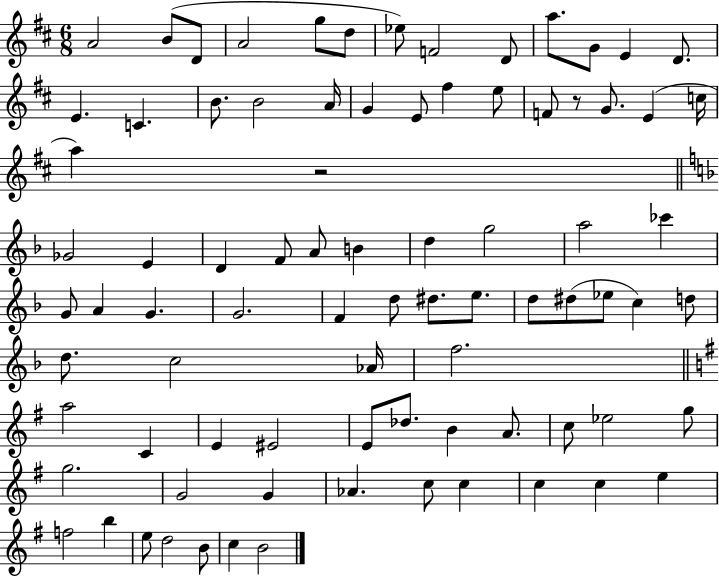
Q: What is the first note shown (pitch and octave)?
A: A4